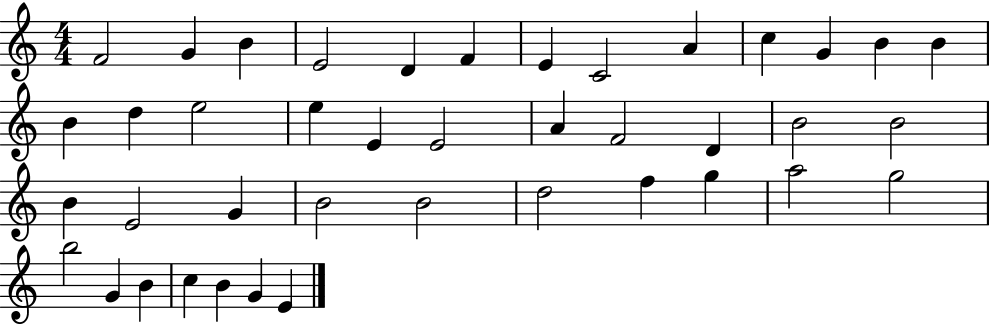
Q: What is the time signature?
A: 4/4